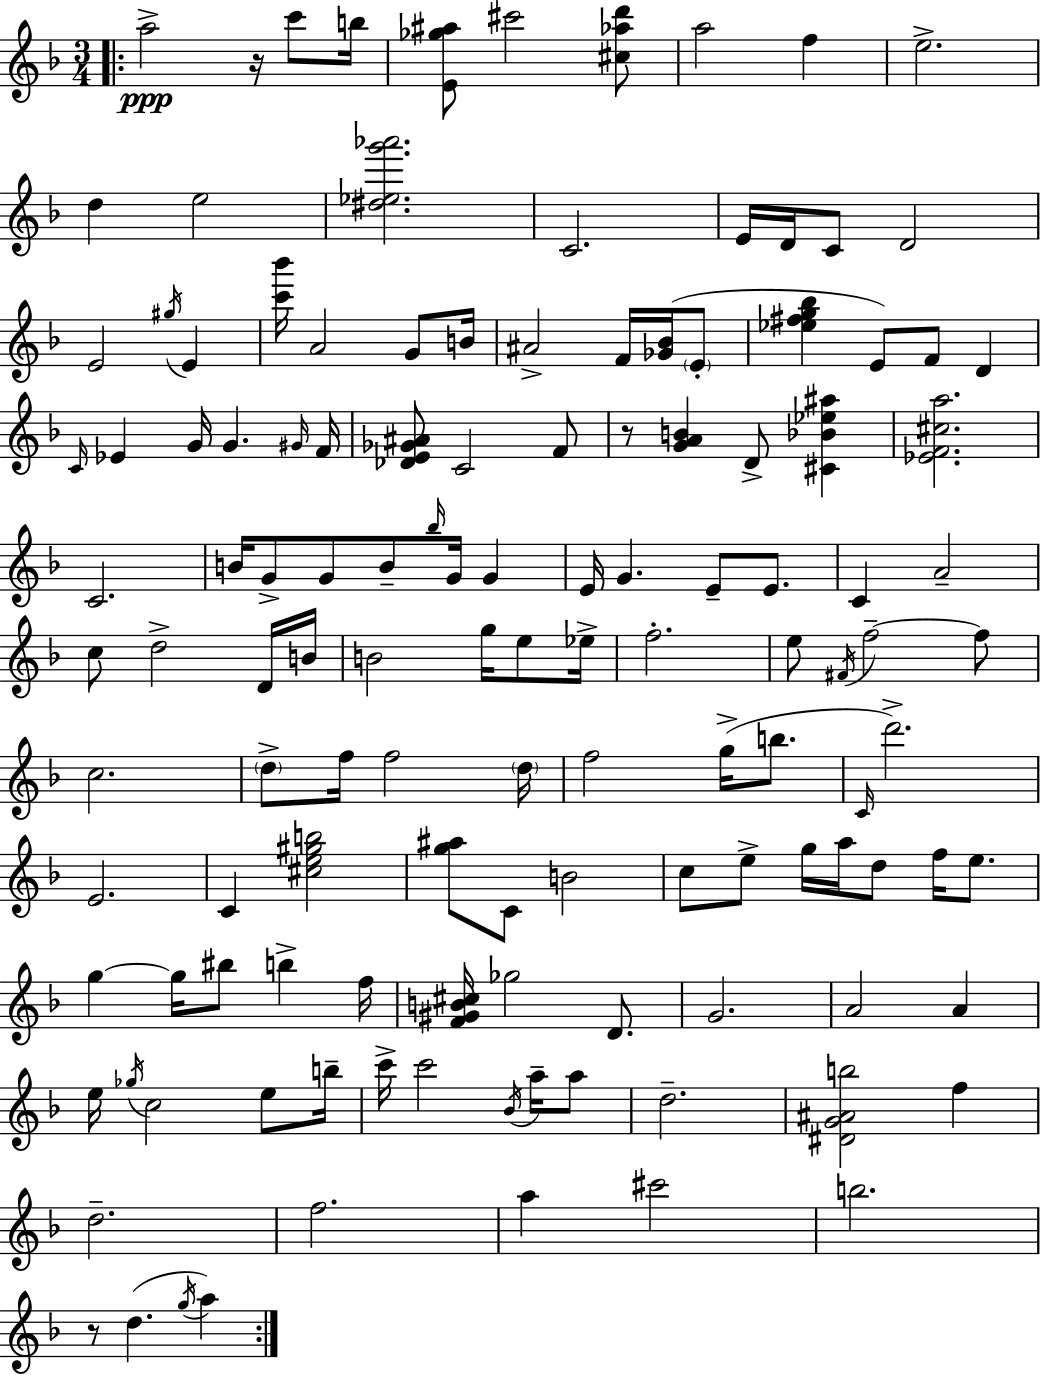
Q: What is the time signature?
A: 3/4